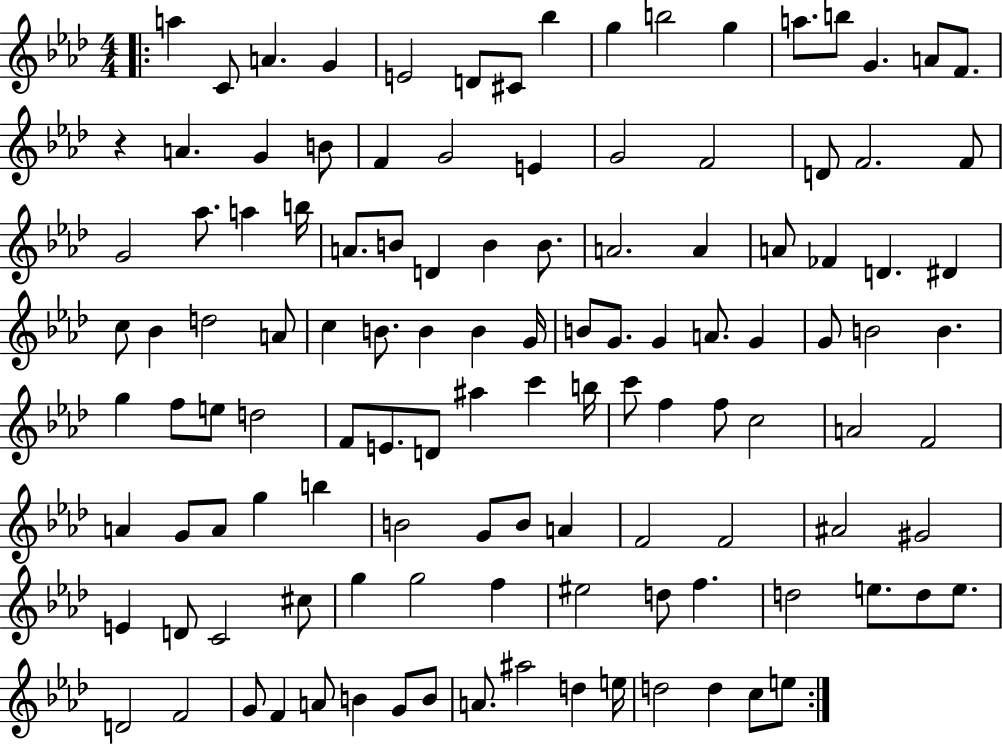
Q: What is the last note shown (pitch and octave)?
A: E5